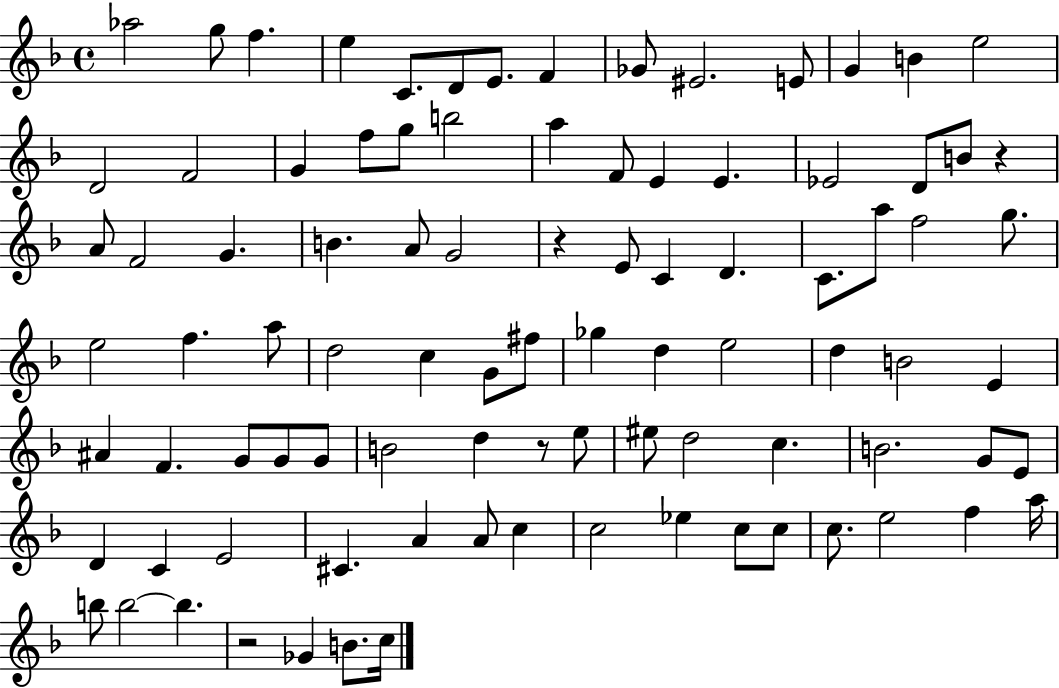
Ab5/h G5/e F5/q. E5/q C4/e. D4/e E4/e. F4/q Gb4/e E#4/h. E4/e G4/q B4/q E5/h D4/h F4/h G4/q F5/e G5/e B5/h A5/q F4/e E4/q E4/q. Eb4/h D4/e B4/e R/q A4/e F4/h G4/q. B4/q. A4/e G4/h R/q E4/e C4/q D4/q. C4/e. A5/e F5/h G5/e. E5/h F5/q. A5/e D5/h C5/q G4/e F#5/e Gb5/q D5/q E5/h D5/q B4/h E4/q A#4/q F4/q. G4/e G4/e G4/e B4/h D5/q R/e E5/e E#5/e D5/h C5/q. B4/h. G4/e E4/e D4/q C4/q E4/h C#4/q. A4/q A4/e C5/q C5/h Eb5/q C5/e C5/e C5/e. E5/h F5/q A5/s B5/e B5/h B5/q. R/h Gb4/q B4/e. C5/s